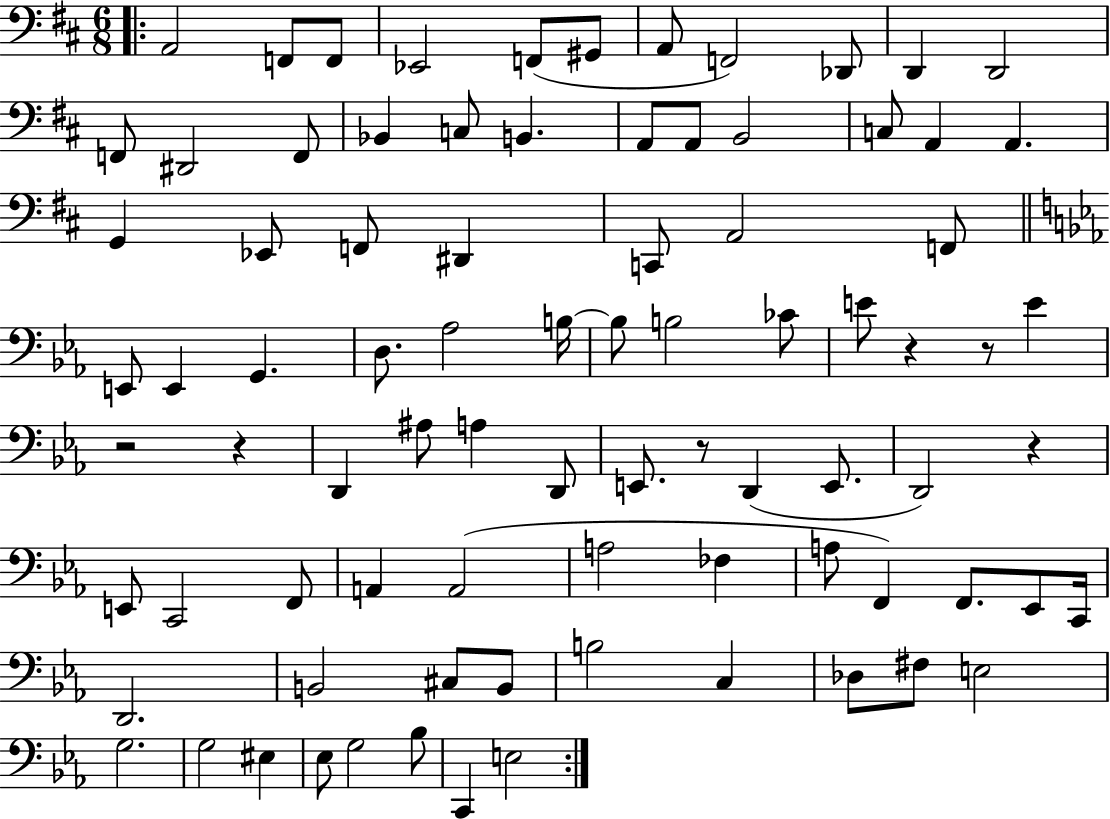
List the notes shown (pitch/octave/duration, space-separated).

A2/h F2/e F2/e Eb2/h F2/e G#2/e A2/e F2/h Db2/e D2/q D2/h F2/e D#2/h F2/e Bb2/q C3/e B2/q. A2/e A2/e B2/h C3/e A2/q A2/q. G2/q Eb2/e F2/e D#2/q C2/e A2/h F2/e E2/e E2/q G2/q. D3/e. Ab3/h B3/s B3/e B3/h Cb4/e E4/e R/q R/e E4/q R/h R/q D2/q A#3/e A3/q D2/e E2/e. R/e D2/q E2/e. D2/h R/q E2/e C2/h F2/e A2/q A2/h A3/h Fb3/q A3/e F2/q F2/e. Eb2/e C2/s D2/h. B2/h C#3/e B2/e B3/h C3/q Db3/e F#3/e E3/h G3/h. G3/h E#3/q Eb3/e G3/h Bb3/e C2/q E3/h